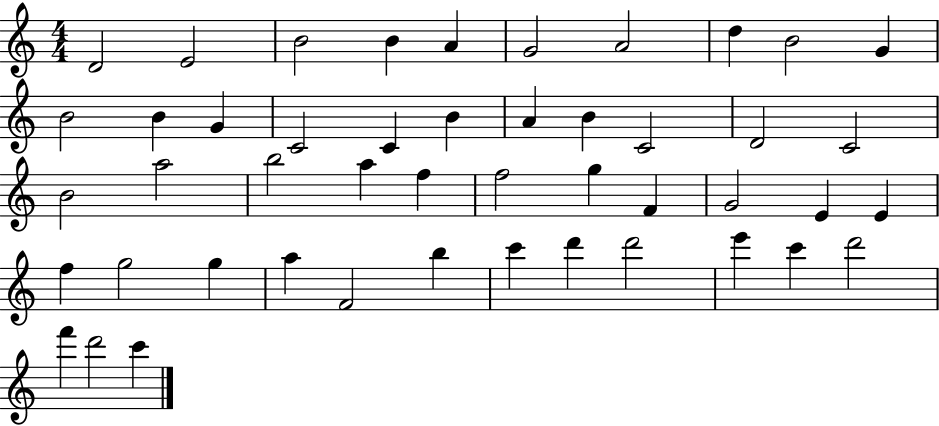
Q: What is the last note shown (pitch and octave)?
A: C6